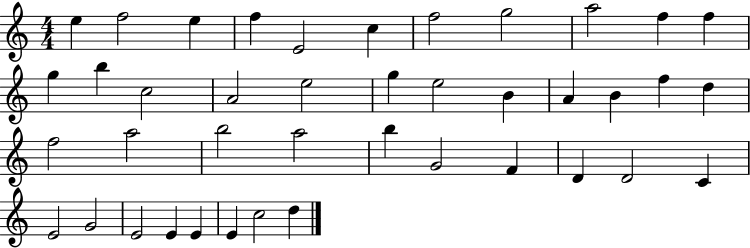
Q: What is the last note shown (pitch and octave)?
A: D5